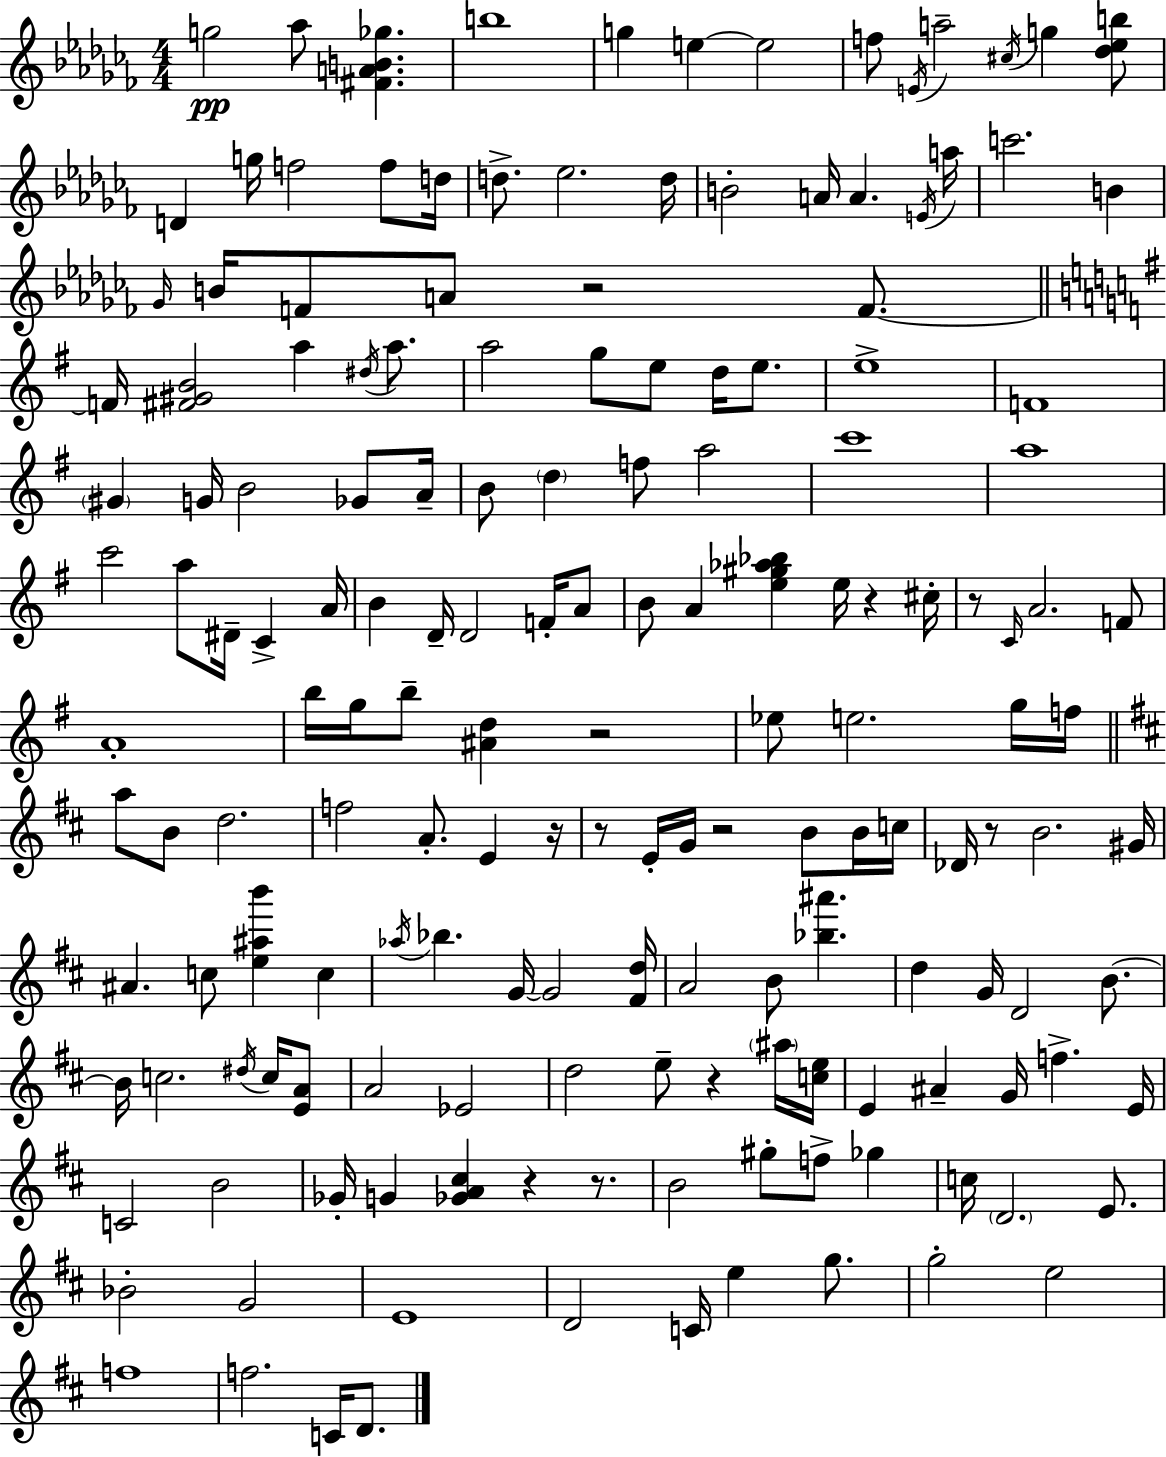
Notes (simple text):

G5/h Ab5/e [F#4,A4,B4,Gb5]/q. B5/w G5/q E5/q E5/h F5/e {E4/s} A5/h {C#5/s} G5/q [Db5,Eb5,B5]/e D4/q G5/s F5/h F5/e D5/s D5/e. Eb5/h. D5/s B4/h A4/s A4/q. {E4/s} A5/s C6/h. B4/q {Gb4/s} B4/s F4/e A4/e R/h F4/e. F4/s [F#4,G#4,B4]/h A5/q {D#5/s} A5/e. A5/h G5/e E5/e D5/s E5/e. E5/w F4/w G#4/q G4/s B4/h Gb4/e A4/s B4/e D5/q F5/e A5/h C6/w A5/w C6/h A5/e D#4/s C4/q A4/s B4/q D4/s D4/h F4/s A4/e B4/e A4/q [E5,G#5,Ab5,Bb5]/q E5/s R/q C#5/s R/e {C4/s} A4/h. F4/e A4/w B5/s G5/s B5/e [A#4,D5]/q R/h Eb5/e E5/h. G5/s F5/s A5/e B4/e D5/h. F5/h A4/e. E4/q R/s R/e E4/s G4/s R/h B4/e B4/s C5/s Db4/s R/e B4/h. G#4/s A#4/q. C5/e [E5,A#5,B6]/q C5/q {Ab5/s} Bb5/q. G4/s G4/h [F#4,D5]/s A4/h B4/e [Bb5,A#6]/q. D5/q G4/s D4/h B4/e. B4/s C5/h. {D#5/s} C5/s [E4,A4]/e A4/h Eb4/h D5/h E5/e R/q A#5/s [C5,E5]/s E4/q A#4/q G4/s F5/q. E4/s C4/h B4/h Gb4/s G4/q [Gb4,A4,C#5]/q R/q R/e. B4/h G#5/e F5/e Gb5/q C5/s D4/h. E4/e. Bb4/h G4/h E4/w D4/h C4/s E5/q G5/e. G5/h E5/h F5/w F5/h. C4/s D4/e.